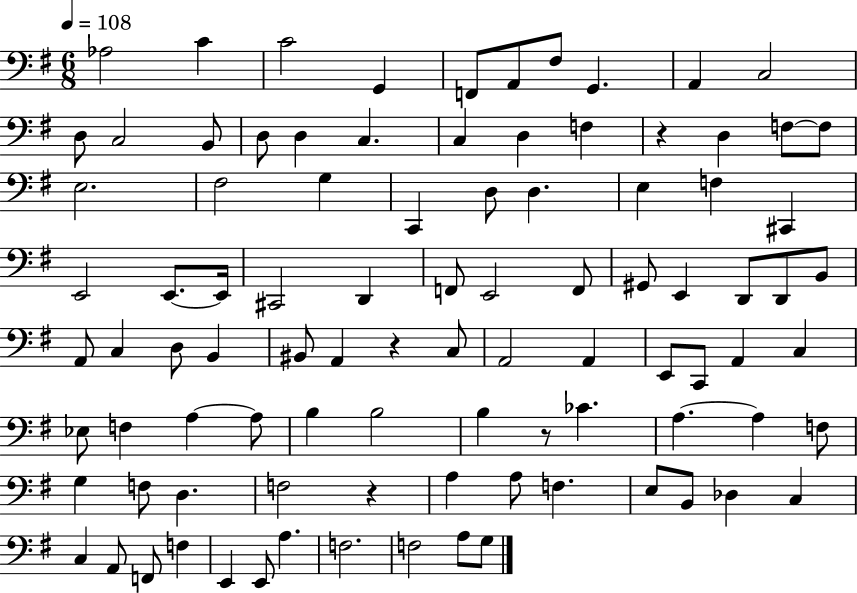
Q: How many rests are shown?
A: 4